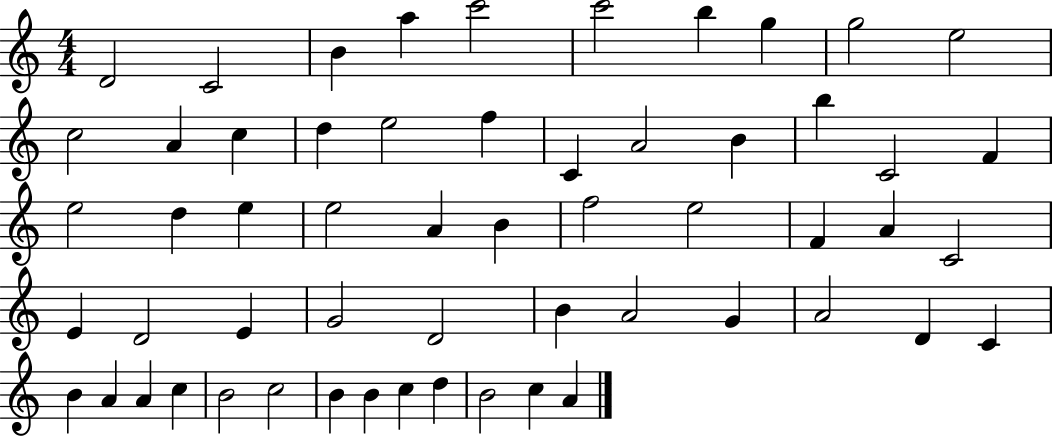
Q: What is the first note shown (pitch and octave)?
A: D4